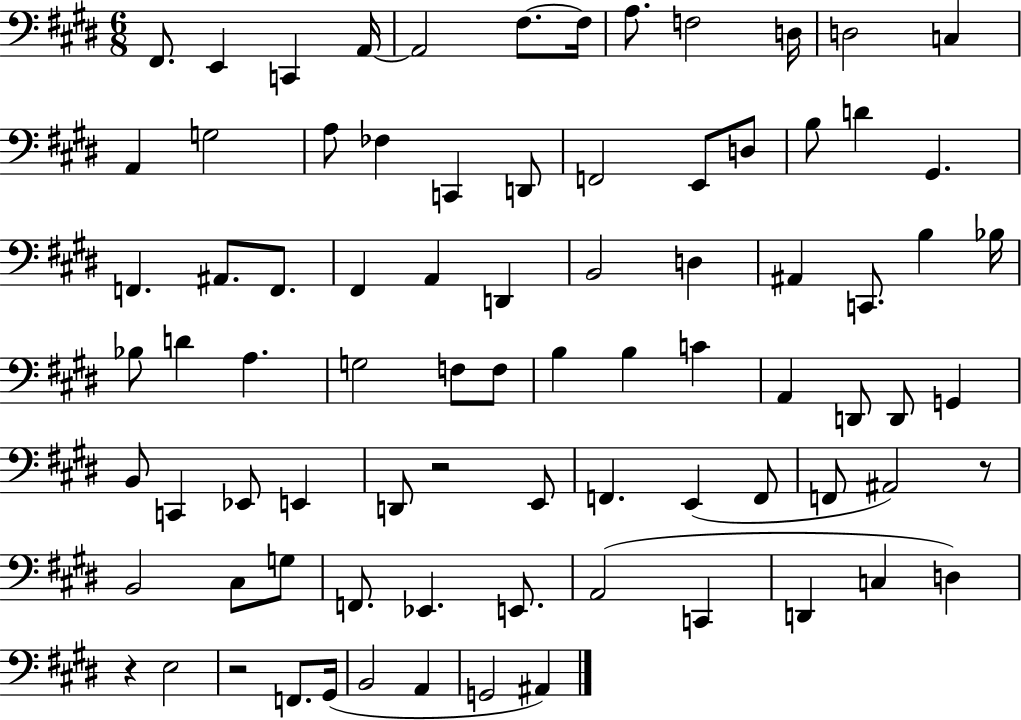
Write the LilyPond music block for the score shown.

{
  \clef bass
  \numericTimeSignature
  \time 6/8
  \key e \major
  fis,8. e,4 c,4 a,16~ | a,2 fis8.~ fis16 | a8. f2 d16 | d2 c4 | \break a,4 g2 | a8 fes4 c,4 d,8 | f,2 e,8 d8 | b8 d'4 gis,4. | \break f,4. ais,8. f,8. | fis,4 a,4 d,4 | b,2 d4 | ais,4 c,8. b4 bes16 | \break bes8 d'4 a4. | g2 f8 f8 | b4 b4 c'4 | a,4 d,8 d,8 g,4 | \break b,8 c,4 ees,8 e,4 | d,8 r2 e,8 | f,4. e,4( f,8 | f,8 ais,2) r8 | \break b,2 cis8 g8 | f,8. ees,4. e,8. | a,2( c,4 | d,4 c4 d4) | \break r4 e2 | r2 f,8. gis,16( | b,2 a,4 | g,2 ais,4) | \break \bar "|."
}